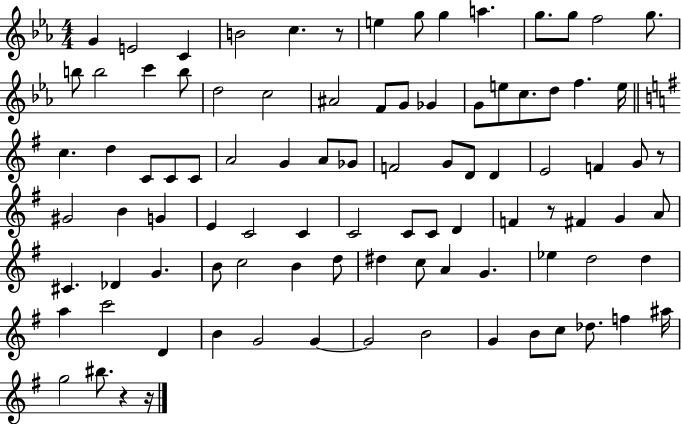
G4/q E4/h C4/q B4/h C5/q. R/e E5/q G5/e G5/q A5/q. G5/e. G5/e F5/h G5/e. B5/e B5/h C6/q B5/e D5/h C5/h A#4/h F4/e G4/e Gb4/q G4/e E5/e C5/e. D5/e F5/q. E5/s C5/q. D5/q C4/e C4/e C4/e A4/h G4/q A4/e Gb4/e F4/h G4/e D4/e D4/q E4/h F4/q G4/e R/e G#4/h B4/q G4/q E4/q C4/h C4/q C4/h C4/e C4/e D4/q F4/q R/e F#4/q G4/q A4/e C#4/q. Db4/q G4/q. B4/e C5/h B4/q D5/e D#5/q C5/e A4/q G4/q. Eb5/q D5/h D5/q A5/q C6/h D4/q B4/q G4/h G4/q G4/h B4/h G4/q B4/e C5/e Db5/e. F5/q A#5/s G5/h B#5/e. R/q R/s